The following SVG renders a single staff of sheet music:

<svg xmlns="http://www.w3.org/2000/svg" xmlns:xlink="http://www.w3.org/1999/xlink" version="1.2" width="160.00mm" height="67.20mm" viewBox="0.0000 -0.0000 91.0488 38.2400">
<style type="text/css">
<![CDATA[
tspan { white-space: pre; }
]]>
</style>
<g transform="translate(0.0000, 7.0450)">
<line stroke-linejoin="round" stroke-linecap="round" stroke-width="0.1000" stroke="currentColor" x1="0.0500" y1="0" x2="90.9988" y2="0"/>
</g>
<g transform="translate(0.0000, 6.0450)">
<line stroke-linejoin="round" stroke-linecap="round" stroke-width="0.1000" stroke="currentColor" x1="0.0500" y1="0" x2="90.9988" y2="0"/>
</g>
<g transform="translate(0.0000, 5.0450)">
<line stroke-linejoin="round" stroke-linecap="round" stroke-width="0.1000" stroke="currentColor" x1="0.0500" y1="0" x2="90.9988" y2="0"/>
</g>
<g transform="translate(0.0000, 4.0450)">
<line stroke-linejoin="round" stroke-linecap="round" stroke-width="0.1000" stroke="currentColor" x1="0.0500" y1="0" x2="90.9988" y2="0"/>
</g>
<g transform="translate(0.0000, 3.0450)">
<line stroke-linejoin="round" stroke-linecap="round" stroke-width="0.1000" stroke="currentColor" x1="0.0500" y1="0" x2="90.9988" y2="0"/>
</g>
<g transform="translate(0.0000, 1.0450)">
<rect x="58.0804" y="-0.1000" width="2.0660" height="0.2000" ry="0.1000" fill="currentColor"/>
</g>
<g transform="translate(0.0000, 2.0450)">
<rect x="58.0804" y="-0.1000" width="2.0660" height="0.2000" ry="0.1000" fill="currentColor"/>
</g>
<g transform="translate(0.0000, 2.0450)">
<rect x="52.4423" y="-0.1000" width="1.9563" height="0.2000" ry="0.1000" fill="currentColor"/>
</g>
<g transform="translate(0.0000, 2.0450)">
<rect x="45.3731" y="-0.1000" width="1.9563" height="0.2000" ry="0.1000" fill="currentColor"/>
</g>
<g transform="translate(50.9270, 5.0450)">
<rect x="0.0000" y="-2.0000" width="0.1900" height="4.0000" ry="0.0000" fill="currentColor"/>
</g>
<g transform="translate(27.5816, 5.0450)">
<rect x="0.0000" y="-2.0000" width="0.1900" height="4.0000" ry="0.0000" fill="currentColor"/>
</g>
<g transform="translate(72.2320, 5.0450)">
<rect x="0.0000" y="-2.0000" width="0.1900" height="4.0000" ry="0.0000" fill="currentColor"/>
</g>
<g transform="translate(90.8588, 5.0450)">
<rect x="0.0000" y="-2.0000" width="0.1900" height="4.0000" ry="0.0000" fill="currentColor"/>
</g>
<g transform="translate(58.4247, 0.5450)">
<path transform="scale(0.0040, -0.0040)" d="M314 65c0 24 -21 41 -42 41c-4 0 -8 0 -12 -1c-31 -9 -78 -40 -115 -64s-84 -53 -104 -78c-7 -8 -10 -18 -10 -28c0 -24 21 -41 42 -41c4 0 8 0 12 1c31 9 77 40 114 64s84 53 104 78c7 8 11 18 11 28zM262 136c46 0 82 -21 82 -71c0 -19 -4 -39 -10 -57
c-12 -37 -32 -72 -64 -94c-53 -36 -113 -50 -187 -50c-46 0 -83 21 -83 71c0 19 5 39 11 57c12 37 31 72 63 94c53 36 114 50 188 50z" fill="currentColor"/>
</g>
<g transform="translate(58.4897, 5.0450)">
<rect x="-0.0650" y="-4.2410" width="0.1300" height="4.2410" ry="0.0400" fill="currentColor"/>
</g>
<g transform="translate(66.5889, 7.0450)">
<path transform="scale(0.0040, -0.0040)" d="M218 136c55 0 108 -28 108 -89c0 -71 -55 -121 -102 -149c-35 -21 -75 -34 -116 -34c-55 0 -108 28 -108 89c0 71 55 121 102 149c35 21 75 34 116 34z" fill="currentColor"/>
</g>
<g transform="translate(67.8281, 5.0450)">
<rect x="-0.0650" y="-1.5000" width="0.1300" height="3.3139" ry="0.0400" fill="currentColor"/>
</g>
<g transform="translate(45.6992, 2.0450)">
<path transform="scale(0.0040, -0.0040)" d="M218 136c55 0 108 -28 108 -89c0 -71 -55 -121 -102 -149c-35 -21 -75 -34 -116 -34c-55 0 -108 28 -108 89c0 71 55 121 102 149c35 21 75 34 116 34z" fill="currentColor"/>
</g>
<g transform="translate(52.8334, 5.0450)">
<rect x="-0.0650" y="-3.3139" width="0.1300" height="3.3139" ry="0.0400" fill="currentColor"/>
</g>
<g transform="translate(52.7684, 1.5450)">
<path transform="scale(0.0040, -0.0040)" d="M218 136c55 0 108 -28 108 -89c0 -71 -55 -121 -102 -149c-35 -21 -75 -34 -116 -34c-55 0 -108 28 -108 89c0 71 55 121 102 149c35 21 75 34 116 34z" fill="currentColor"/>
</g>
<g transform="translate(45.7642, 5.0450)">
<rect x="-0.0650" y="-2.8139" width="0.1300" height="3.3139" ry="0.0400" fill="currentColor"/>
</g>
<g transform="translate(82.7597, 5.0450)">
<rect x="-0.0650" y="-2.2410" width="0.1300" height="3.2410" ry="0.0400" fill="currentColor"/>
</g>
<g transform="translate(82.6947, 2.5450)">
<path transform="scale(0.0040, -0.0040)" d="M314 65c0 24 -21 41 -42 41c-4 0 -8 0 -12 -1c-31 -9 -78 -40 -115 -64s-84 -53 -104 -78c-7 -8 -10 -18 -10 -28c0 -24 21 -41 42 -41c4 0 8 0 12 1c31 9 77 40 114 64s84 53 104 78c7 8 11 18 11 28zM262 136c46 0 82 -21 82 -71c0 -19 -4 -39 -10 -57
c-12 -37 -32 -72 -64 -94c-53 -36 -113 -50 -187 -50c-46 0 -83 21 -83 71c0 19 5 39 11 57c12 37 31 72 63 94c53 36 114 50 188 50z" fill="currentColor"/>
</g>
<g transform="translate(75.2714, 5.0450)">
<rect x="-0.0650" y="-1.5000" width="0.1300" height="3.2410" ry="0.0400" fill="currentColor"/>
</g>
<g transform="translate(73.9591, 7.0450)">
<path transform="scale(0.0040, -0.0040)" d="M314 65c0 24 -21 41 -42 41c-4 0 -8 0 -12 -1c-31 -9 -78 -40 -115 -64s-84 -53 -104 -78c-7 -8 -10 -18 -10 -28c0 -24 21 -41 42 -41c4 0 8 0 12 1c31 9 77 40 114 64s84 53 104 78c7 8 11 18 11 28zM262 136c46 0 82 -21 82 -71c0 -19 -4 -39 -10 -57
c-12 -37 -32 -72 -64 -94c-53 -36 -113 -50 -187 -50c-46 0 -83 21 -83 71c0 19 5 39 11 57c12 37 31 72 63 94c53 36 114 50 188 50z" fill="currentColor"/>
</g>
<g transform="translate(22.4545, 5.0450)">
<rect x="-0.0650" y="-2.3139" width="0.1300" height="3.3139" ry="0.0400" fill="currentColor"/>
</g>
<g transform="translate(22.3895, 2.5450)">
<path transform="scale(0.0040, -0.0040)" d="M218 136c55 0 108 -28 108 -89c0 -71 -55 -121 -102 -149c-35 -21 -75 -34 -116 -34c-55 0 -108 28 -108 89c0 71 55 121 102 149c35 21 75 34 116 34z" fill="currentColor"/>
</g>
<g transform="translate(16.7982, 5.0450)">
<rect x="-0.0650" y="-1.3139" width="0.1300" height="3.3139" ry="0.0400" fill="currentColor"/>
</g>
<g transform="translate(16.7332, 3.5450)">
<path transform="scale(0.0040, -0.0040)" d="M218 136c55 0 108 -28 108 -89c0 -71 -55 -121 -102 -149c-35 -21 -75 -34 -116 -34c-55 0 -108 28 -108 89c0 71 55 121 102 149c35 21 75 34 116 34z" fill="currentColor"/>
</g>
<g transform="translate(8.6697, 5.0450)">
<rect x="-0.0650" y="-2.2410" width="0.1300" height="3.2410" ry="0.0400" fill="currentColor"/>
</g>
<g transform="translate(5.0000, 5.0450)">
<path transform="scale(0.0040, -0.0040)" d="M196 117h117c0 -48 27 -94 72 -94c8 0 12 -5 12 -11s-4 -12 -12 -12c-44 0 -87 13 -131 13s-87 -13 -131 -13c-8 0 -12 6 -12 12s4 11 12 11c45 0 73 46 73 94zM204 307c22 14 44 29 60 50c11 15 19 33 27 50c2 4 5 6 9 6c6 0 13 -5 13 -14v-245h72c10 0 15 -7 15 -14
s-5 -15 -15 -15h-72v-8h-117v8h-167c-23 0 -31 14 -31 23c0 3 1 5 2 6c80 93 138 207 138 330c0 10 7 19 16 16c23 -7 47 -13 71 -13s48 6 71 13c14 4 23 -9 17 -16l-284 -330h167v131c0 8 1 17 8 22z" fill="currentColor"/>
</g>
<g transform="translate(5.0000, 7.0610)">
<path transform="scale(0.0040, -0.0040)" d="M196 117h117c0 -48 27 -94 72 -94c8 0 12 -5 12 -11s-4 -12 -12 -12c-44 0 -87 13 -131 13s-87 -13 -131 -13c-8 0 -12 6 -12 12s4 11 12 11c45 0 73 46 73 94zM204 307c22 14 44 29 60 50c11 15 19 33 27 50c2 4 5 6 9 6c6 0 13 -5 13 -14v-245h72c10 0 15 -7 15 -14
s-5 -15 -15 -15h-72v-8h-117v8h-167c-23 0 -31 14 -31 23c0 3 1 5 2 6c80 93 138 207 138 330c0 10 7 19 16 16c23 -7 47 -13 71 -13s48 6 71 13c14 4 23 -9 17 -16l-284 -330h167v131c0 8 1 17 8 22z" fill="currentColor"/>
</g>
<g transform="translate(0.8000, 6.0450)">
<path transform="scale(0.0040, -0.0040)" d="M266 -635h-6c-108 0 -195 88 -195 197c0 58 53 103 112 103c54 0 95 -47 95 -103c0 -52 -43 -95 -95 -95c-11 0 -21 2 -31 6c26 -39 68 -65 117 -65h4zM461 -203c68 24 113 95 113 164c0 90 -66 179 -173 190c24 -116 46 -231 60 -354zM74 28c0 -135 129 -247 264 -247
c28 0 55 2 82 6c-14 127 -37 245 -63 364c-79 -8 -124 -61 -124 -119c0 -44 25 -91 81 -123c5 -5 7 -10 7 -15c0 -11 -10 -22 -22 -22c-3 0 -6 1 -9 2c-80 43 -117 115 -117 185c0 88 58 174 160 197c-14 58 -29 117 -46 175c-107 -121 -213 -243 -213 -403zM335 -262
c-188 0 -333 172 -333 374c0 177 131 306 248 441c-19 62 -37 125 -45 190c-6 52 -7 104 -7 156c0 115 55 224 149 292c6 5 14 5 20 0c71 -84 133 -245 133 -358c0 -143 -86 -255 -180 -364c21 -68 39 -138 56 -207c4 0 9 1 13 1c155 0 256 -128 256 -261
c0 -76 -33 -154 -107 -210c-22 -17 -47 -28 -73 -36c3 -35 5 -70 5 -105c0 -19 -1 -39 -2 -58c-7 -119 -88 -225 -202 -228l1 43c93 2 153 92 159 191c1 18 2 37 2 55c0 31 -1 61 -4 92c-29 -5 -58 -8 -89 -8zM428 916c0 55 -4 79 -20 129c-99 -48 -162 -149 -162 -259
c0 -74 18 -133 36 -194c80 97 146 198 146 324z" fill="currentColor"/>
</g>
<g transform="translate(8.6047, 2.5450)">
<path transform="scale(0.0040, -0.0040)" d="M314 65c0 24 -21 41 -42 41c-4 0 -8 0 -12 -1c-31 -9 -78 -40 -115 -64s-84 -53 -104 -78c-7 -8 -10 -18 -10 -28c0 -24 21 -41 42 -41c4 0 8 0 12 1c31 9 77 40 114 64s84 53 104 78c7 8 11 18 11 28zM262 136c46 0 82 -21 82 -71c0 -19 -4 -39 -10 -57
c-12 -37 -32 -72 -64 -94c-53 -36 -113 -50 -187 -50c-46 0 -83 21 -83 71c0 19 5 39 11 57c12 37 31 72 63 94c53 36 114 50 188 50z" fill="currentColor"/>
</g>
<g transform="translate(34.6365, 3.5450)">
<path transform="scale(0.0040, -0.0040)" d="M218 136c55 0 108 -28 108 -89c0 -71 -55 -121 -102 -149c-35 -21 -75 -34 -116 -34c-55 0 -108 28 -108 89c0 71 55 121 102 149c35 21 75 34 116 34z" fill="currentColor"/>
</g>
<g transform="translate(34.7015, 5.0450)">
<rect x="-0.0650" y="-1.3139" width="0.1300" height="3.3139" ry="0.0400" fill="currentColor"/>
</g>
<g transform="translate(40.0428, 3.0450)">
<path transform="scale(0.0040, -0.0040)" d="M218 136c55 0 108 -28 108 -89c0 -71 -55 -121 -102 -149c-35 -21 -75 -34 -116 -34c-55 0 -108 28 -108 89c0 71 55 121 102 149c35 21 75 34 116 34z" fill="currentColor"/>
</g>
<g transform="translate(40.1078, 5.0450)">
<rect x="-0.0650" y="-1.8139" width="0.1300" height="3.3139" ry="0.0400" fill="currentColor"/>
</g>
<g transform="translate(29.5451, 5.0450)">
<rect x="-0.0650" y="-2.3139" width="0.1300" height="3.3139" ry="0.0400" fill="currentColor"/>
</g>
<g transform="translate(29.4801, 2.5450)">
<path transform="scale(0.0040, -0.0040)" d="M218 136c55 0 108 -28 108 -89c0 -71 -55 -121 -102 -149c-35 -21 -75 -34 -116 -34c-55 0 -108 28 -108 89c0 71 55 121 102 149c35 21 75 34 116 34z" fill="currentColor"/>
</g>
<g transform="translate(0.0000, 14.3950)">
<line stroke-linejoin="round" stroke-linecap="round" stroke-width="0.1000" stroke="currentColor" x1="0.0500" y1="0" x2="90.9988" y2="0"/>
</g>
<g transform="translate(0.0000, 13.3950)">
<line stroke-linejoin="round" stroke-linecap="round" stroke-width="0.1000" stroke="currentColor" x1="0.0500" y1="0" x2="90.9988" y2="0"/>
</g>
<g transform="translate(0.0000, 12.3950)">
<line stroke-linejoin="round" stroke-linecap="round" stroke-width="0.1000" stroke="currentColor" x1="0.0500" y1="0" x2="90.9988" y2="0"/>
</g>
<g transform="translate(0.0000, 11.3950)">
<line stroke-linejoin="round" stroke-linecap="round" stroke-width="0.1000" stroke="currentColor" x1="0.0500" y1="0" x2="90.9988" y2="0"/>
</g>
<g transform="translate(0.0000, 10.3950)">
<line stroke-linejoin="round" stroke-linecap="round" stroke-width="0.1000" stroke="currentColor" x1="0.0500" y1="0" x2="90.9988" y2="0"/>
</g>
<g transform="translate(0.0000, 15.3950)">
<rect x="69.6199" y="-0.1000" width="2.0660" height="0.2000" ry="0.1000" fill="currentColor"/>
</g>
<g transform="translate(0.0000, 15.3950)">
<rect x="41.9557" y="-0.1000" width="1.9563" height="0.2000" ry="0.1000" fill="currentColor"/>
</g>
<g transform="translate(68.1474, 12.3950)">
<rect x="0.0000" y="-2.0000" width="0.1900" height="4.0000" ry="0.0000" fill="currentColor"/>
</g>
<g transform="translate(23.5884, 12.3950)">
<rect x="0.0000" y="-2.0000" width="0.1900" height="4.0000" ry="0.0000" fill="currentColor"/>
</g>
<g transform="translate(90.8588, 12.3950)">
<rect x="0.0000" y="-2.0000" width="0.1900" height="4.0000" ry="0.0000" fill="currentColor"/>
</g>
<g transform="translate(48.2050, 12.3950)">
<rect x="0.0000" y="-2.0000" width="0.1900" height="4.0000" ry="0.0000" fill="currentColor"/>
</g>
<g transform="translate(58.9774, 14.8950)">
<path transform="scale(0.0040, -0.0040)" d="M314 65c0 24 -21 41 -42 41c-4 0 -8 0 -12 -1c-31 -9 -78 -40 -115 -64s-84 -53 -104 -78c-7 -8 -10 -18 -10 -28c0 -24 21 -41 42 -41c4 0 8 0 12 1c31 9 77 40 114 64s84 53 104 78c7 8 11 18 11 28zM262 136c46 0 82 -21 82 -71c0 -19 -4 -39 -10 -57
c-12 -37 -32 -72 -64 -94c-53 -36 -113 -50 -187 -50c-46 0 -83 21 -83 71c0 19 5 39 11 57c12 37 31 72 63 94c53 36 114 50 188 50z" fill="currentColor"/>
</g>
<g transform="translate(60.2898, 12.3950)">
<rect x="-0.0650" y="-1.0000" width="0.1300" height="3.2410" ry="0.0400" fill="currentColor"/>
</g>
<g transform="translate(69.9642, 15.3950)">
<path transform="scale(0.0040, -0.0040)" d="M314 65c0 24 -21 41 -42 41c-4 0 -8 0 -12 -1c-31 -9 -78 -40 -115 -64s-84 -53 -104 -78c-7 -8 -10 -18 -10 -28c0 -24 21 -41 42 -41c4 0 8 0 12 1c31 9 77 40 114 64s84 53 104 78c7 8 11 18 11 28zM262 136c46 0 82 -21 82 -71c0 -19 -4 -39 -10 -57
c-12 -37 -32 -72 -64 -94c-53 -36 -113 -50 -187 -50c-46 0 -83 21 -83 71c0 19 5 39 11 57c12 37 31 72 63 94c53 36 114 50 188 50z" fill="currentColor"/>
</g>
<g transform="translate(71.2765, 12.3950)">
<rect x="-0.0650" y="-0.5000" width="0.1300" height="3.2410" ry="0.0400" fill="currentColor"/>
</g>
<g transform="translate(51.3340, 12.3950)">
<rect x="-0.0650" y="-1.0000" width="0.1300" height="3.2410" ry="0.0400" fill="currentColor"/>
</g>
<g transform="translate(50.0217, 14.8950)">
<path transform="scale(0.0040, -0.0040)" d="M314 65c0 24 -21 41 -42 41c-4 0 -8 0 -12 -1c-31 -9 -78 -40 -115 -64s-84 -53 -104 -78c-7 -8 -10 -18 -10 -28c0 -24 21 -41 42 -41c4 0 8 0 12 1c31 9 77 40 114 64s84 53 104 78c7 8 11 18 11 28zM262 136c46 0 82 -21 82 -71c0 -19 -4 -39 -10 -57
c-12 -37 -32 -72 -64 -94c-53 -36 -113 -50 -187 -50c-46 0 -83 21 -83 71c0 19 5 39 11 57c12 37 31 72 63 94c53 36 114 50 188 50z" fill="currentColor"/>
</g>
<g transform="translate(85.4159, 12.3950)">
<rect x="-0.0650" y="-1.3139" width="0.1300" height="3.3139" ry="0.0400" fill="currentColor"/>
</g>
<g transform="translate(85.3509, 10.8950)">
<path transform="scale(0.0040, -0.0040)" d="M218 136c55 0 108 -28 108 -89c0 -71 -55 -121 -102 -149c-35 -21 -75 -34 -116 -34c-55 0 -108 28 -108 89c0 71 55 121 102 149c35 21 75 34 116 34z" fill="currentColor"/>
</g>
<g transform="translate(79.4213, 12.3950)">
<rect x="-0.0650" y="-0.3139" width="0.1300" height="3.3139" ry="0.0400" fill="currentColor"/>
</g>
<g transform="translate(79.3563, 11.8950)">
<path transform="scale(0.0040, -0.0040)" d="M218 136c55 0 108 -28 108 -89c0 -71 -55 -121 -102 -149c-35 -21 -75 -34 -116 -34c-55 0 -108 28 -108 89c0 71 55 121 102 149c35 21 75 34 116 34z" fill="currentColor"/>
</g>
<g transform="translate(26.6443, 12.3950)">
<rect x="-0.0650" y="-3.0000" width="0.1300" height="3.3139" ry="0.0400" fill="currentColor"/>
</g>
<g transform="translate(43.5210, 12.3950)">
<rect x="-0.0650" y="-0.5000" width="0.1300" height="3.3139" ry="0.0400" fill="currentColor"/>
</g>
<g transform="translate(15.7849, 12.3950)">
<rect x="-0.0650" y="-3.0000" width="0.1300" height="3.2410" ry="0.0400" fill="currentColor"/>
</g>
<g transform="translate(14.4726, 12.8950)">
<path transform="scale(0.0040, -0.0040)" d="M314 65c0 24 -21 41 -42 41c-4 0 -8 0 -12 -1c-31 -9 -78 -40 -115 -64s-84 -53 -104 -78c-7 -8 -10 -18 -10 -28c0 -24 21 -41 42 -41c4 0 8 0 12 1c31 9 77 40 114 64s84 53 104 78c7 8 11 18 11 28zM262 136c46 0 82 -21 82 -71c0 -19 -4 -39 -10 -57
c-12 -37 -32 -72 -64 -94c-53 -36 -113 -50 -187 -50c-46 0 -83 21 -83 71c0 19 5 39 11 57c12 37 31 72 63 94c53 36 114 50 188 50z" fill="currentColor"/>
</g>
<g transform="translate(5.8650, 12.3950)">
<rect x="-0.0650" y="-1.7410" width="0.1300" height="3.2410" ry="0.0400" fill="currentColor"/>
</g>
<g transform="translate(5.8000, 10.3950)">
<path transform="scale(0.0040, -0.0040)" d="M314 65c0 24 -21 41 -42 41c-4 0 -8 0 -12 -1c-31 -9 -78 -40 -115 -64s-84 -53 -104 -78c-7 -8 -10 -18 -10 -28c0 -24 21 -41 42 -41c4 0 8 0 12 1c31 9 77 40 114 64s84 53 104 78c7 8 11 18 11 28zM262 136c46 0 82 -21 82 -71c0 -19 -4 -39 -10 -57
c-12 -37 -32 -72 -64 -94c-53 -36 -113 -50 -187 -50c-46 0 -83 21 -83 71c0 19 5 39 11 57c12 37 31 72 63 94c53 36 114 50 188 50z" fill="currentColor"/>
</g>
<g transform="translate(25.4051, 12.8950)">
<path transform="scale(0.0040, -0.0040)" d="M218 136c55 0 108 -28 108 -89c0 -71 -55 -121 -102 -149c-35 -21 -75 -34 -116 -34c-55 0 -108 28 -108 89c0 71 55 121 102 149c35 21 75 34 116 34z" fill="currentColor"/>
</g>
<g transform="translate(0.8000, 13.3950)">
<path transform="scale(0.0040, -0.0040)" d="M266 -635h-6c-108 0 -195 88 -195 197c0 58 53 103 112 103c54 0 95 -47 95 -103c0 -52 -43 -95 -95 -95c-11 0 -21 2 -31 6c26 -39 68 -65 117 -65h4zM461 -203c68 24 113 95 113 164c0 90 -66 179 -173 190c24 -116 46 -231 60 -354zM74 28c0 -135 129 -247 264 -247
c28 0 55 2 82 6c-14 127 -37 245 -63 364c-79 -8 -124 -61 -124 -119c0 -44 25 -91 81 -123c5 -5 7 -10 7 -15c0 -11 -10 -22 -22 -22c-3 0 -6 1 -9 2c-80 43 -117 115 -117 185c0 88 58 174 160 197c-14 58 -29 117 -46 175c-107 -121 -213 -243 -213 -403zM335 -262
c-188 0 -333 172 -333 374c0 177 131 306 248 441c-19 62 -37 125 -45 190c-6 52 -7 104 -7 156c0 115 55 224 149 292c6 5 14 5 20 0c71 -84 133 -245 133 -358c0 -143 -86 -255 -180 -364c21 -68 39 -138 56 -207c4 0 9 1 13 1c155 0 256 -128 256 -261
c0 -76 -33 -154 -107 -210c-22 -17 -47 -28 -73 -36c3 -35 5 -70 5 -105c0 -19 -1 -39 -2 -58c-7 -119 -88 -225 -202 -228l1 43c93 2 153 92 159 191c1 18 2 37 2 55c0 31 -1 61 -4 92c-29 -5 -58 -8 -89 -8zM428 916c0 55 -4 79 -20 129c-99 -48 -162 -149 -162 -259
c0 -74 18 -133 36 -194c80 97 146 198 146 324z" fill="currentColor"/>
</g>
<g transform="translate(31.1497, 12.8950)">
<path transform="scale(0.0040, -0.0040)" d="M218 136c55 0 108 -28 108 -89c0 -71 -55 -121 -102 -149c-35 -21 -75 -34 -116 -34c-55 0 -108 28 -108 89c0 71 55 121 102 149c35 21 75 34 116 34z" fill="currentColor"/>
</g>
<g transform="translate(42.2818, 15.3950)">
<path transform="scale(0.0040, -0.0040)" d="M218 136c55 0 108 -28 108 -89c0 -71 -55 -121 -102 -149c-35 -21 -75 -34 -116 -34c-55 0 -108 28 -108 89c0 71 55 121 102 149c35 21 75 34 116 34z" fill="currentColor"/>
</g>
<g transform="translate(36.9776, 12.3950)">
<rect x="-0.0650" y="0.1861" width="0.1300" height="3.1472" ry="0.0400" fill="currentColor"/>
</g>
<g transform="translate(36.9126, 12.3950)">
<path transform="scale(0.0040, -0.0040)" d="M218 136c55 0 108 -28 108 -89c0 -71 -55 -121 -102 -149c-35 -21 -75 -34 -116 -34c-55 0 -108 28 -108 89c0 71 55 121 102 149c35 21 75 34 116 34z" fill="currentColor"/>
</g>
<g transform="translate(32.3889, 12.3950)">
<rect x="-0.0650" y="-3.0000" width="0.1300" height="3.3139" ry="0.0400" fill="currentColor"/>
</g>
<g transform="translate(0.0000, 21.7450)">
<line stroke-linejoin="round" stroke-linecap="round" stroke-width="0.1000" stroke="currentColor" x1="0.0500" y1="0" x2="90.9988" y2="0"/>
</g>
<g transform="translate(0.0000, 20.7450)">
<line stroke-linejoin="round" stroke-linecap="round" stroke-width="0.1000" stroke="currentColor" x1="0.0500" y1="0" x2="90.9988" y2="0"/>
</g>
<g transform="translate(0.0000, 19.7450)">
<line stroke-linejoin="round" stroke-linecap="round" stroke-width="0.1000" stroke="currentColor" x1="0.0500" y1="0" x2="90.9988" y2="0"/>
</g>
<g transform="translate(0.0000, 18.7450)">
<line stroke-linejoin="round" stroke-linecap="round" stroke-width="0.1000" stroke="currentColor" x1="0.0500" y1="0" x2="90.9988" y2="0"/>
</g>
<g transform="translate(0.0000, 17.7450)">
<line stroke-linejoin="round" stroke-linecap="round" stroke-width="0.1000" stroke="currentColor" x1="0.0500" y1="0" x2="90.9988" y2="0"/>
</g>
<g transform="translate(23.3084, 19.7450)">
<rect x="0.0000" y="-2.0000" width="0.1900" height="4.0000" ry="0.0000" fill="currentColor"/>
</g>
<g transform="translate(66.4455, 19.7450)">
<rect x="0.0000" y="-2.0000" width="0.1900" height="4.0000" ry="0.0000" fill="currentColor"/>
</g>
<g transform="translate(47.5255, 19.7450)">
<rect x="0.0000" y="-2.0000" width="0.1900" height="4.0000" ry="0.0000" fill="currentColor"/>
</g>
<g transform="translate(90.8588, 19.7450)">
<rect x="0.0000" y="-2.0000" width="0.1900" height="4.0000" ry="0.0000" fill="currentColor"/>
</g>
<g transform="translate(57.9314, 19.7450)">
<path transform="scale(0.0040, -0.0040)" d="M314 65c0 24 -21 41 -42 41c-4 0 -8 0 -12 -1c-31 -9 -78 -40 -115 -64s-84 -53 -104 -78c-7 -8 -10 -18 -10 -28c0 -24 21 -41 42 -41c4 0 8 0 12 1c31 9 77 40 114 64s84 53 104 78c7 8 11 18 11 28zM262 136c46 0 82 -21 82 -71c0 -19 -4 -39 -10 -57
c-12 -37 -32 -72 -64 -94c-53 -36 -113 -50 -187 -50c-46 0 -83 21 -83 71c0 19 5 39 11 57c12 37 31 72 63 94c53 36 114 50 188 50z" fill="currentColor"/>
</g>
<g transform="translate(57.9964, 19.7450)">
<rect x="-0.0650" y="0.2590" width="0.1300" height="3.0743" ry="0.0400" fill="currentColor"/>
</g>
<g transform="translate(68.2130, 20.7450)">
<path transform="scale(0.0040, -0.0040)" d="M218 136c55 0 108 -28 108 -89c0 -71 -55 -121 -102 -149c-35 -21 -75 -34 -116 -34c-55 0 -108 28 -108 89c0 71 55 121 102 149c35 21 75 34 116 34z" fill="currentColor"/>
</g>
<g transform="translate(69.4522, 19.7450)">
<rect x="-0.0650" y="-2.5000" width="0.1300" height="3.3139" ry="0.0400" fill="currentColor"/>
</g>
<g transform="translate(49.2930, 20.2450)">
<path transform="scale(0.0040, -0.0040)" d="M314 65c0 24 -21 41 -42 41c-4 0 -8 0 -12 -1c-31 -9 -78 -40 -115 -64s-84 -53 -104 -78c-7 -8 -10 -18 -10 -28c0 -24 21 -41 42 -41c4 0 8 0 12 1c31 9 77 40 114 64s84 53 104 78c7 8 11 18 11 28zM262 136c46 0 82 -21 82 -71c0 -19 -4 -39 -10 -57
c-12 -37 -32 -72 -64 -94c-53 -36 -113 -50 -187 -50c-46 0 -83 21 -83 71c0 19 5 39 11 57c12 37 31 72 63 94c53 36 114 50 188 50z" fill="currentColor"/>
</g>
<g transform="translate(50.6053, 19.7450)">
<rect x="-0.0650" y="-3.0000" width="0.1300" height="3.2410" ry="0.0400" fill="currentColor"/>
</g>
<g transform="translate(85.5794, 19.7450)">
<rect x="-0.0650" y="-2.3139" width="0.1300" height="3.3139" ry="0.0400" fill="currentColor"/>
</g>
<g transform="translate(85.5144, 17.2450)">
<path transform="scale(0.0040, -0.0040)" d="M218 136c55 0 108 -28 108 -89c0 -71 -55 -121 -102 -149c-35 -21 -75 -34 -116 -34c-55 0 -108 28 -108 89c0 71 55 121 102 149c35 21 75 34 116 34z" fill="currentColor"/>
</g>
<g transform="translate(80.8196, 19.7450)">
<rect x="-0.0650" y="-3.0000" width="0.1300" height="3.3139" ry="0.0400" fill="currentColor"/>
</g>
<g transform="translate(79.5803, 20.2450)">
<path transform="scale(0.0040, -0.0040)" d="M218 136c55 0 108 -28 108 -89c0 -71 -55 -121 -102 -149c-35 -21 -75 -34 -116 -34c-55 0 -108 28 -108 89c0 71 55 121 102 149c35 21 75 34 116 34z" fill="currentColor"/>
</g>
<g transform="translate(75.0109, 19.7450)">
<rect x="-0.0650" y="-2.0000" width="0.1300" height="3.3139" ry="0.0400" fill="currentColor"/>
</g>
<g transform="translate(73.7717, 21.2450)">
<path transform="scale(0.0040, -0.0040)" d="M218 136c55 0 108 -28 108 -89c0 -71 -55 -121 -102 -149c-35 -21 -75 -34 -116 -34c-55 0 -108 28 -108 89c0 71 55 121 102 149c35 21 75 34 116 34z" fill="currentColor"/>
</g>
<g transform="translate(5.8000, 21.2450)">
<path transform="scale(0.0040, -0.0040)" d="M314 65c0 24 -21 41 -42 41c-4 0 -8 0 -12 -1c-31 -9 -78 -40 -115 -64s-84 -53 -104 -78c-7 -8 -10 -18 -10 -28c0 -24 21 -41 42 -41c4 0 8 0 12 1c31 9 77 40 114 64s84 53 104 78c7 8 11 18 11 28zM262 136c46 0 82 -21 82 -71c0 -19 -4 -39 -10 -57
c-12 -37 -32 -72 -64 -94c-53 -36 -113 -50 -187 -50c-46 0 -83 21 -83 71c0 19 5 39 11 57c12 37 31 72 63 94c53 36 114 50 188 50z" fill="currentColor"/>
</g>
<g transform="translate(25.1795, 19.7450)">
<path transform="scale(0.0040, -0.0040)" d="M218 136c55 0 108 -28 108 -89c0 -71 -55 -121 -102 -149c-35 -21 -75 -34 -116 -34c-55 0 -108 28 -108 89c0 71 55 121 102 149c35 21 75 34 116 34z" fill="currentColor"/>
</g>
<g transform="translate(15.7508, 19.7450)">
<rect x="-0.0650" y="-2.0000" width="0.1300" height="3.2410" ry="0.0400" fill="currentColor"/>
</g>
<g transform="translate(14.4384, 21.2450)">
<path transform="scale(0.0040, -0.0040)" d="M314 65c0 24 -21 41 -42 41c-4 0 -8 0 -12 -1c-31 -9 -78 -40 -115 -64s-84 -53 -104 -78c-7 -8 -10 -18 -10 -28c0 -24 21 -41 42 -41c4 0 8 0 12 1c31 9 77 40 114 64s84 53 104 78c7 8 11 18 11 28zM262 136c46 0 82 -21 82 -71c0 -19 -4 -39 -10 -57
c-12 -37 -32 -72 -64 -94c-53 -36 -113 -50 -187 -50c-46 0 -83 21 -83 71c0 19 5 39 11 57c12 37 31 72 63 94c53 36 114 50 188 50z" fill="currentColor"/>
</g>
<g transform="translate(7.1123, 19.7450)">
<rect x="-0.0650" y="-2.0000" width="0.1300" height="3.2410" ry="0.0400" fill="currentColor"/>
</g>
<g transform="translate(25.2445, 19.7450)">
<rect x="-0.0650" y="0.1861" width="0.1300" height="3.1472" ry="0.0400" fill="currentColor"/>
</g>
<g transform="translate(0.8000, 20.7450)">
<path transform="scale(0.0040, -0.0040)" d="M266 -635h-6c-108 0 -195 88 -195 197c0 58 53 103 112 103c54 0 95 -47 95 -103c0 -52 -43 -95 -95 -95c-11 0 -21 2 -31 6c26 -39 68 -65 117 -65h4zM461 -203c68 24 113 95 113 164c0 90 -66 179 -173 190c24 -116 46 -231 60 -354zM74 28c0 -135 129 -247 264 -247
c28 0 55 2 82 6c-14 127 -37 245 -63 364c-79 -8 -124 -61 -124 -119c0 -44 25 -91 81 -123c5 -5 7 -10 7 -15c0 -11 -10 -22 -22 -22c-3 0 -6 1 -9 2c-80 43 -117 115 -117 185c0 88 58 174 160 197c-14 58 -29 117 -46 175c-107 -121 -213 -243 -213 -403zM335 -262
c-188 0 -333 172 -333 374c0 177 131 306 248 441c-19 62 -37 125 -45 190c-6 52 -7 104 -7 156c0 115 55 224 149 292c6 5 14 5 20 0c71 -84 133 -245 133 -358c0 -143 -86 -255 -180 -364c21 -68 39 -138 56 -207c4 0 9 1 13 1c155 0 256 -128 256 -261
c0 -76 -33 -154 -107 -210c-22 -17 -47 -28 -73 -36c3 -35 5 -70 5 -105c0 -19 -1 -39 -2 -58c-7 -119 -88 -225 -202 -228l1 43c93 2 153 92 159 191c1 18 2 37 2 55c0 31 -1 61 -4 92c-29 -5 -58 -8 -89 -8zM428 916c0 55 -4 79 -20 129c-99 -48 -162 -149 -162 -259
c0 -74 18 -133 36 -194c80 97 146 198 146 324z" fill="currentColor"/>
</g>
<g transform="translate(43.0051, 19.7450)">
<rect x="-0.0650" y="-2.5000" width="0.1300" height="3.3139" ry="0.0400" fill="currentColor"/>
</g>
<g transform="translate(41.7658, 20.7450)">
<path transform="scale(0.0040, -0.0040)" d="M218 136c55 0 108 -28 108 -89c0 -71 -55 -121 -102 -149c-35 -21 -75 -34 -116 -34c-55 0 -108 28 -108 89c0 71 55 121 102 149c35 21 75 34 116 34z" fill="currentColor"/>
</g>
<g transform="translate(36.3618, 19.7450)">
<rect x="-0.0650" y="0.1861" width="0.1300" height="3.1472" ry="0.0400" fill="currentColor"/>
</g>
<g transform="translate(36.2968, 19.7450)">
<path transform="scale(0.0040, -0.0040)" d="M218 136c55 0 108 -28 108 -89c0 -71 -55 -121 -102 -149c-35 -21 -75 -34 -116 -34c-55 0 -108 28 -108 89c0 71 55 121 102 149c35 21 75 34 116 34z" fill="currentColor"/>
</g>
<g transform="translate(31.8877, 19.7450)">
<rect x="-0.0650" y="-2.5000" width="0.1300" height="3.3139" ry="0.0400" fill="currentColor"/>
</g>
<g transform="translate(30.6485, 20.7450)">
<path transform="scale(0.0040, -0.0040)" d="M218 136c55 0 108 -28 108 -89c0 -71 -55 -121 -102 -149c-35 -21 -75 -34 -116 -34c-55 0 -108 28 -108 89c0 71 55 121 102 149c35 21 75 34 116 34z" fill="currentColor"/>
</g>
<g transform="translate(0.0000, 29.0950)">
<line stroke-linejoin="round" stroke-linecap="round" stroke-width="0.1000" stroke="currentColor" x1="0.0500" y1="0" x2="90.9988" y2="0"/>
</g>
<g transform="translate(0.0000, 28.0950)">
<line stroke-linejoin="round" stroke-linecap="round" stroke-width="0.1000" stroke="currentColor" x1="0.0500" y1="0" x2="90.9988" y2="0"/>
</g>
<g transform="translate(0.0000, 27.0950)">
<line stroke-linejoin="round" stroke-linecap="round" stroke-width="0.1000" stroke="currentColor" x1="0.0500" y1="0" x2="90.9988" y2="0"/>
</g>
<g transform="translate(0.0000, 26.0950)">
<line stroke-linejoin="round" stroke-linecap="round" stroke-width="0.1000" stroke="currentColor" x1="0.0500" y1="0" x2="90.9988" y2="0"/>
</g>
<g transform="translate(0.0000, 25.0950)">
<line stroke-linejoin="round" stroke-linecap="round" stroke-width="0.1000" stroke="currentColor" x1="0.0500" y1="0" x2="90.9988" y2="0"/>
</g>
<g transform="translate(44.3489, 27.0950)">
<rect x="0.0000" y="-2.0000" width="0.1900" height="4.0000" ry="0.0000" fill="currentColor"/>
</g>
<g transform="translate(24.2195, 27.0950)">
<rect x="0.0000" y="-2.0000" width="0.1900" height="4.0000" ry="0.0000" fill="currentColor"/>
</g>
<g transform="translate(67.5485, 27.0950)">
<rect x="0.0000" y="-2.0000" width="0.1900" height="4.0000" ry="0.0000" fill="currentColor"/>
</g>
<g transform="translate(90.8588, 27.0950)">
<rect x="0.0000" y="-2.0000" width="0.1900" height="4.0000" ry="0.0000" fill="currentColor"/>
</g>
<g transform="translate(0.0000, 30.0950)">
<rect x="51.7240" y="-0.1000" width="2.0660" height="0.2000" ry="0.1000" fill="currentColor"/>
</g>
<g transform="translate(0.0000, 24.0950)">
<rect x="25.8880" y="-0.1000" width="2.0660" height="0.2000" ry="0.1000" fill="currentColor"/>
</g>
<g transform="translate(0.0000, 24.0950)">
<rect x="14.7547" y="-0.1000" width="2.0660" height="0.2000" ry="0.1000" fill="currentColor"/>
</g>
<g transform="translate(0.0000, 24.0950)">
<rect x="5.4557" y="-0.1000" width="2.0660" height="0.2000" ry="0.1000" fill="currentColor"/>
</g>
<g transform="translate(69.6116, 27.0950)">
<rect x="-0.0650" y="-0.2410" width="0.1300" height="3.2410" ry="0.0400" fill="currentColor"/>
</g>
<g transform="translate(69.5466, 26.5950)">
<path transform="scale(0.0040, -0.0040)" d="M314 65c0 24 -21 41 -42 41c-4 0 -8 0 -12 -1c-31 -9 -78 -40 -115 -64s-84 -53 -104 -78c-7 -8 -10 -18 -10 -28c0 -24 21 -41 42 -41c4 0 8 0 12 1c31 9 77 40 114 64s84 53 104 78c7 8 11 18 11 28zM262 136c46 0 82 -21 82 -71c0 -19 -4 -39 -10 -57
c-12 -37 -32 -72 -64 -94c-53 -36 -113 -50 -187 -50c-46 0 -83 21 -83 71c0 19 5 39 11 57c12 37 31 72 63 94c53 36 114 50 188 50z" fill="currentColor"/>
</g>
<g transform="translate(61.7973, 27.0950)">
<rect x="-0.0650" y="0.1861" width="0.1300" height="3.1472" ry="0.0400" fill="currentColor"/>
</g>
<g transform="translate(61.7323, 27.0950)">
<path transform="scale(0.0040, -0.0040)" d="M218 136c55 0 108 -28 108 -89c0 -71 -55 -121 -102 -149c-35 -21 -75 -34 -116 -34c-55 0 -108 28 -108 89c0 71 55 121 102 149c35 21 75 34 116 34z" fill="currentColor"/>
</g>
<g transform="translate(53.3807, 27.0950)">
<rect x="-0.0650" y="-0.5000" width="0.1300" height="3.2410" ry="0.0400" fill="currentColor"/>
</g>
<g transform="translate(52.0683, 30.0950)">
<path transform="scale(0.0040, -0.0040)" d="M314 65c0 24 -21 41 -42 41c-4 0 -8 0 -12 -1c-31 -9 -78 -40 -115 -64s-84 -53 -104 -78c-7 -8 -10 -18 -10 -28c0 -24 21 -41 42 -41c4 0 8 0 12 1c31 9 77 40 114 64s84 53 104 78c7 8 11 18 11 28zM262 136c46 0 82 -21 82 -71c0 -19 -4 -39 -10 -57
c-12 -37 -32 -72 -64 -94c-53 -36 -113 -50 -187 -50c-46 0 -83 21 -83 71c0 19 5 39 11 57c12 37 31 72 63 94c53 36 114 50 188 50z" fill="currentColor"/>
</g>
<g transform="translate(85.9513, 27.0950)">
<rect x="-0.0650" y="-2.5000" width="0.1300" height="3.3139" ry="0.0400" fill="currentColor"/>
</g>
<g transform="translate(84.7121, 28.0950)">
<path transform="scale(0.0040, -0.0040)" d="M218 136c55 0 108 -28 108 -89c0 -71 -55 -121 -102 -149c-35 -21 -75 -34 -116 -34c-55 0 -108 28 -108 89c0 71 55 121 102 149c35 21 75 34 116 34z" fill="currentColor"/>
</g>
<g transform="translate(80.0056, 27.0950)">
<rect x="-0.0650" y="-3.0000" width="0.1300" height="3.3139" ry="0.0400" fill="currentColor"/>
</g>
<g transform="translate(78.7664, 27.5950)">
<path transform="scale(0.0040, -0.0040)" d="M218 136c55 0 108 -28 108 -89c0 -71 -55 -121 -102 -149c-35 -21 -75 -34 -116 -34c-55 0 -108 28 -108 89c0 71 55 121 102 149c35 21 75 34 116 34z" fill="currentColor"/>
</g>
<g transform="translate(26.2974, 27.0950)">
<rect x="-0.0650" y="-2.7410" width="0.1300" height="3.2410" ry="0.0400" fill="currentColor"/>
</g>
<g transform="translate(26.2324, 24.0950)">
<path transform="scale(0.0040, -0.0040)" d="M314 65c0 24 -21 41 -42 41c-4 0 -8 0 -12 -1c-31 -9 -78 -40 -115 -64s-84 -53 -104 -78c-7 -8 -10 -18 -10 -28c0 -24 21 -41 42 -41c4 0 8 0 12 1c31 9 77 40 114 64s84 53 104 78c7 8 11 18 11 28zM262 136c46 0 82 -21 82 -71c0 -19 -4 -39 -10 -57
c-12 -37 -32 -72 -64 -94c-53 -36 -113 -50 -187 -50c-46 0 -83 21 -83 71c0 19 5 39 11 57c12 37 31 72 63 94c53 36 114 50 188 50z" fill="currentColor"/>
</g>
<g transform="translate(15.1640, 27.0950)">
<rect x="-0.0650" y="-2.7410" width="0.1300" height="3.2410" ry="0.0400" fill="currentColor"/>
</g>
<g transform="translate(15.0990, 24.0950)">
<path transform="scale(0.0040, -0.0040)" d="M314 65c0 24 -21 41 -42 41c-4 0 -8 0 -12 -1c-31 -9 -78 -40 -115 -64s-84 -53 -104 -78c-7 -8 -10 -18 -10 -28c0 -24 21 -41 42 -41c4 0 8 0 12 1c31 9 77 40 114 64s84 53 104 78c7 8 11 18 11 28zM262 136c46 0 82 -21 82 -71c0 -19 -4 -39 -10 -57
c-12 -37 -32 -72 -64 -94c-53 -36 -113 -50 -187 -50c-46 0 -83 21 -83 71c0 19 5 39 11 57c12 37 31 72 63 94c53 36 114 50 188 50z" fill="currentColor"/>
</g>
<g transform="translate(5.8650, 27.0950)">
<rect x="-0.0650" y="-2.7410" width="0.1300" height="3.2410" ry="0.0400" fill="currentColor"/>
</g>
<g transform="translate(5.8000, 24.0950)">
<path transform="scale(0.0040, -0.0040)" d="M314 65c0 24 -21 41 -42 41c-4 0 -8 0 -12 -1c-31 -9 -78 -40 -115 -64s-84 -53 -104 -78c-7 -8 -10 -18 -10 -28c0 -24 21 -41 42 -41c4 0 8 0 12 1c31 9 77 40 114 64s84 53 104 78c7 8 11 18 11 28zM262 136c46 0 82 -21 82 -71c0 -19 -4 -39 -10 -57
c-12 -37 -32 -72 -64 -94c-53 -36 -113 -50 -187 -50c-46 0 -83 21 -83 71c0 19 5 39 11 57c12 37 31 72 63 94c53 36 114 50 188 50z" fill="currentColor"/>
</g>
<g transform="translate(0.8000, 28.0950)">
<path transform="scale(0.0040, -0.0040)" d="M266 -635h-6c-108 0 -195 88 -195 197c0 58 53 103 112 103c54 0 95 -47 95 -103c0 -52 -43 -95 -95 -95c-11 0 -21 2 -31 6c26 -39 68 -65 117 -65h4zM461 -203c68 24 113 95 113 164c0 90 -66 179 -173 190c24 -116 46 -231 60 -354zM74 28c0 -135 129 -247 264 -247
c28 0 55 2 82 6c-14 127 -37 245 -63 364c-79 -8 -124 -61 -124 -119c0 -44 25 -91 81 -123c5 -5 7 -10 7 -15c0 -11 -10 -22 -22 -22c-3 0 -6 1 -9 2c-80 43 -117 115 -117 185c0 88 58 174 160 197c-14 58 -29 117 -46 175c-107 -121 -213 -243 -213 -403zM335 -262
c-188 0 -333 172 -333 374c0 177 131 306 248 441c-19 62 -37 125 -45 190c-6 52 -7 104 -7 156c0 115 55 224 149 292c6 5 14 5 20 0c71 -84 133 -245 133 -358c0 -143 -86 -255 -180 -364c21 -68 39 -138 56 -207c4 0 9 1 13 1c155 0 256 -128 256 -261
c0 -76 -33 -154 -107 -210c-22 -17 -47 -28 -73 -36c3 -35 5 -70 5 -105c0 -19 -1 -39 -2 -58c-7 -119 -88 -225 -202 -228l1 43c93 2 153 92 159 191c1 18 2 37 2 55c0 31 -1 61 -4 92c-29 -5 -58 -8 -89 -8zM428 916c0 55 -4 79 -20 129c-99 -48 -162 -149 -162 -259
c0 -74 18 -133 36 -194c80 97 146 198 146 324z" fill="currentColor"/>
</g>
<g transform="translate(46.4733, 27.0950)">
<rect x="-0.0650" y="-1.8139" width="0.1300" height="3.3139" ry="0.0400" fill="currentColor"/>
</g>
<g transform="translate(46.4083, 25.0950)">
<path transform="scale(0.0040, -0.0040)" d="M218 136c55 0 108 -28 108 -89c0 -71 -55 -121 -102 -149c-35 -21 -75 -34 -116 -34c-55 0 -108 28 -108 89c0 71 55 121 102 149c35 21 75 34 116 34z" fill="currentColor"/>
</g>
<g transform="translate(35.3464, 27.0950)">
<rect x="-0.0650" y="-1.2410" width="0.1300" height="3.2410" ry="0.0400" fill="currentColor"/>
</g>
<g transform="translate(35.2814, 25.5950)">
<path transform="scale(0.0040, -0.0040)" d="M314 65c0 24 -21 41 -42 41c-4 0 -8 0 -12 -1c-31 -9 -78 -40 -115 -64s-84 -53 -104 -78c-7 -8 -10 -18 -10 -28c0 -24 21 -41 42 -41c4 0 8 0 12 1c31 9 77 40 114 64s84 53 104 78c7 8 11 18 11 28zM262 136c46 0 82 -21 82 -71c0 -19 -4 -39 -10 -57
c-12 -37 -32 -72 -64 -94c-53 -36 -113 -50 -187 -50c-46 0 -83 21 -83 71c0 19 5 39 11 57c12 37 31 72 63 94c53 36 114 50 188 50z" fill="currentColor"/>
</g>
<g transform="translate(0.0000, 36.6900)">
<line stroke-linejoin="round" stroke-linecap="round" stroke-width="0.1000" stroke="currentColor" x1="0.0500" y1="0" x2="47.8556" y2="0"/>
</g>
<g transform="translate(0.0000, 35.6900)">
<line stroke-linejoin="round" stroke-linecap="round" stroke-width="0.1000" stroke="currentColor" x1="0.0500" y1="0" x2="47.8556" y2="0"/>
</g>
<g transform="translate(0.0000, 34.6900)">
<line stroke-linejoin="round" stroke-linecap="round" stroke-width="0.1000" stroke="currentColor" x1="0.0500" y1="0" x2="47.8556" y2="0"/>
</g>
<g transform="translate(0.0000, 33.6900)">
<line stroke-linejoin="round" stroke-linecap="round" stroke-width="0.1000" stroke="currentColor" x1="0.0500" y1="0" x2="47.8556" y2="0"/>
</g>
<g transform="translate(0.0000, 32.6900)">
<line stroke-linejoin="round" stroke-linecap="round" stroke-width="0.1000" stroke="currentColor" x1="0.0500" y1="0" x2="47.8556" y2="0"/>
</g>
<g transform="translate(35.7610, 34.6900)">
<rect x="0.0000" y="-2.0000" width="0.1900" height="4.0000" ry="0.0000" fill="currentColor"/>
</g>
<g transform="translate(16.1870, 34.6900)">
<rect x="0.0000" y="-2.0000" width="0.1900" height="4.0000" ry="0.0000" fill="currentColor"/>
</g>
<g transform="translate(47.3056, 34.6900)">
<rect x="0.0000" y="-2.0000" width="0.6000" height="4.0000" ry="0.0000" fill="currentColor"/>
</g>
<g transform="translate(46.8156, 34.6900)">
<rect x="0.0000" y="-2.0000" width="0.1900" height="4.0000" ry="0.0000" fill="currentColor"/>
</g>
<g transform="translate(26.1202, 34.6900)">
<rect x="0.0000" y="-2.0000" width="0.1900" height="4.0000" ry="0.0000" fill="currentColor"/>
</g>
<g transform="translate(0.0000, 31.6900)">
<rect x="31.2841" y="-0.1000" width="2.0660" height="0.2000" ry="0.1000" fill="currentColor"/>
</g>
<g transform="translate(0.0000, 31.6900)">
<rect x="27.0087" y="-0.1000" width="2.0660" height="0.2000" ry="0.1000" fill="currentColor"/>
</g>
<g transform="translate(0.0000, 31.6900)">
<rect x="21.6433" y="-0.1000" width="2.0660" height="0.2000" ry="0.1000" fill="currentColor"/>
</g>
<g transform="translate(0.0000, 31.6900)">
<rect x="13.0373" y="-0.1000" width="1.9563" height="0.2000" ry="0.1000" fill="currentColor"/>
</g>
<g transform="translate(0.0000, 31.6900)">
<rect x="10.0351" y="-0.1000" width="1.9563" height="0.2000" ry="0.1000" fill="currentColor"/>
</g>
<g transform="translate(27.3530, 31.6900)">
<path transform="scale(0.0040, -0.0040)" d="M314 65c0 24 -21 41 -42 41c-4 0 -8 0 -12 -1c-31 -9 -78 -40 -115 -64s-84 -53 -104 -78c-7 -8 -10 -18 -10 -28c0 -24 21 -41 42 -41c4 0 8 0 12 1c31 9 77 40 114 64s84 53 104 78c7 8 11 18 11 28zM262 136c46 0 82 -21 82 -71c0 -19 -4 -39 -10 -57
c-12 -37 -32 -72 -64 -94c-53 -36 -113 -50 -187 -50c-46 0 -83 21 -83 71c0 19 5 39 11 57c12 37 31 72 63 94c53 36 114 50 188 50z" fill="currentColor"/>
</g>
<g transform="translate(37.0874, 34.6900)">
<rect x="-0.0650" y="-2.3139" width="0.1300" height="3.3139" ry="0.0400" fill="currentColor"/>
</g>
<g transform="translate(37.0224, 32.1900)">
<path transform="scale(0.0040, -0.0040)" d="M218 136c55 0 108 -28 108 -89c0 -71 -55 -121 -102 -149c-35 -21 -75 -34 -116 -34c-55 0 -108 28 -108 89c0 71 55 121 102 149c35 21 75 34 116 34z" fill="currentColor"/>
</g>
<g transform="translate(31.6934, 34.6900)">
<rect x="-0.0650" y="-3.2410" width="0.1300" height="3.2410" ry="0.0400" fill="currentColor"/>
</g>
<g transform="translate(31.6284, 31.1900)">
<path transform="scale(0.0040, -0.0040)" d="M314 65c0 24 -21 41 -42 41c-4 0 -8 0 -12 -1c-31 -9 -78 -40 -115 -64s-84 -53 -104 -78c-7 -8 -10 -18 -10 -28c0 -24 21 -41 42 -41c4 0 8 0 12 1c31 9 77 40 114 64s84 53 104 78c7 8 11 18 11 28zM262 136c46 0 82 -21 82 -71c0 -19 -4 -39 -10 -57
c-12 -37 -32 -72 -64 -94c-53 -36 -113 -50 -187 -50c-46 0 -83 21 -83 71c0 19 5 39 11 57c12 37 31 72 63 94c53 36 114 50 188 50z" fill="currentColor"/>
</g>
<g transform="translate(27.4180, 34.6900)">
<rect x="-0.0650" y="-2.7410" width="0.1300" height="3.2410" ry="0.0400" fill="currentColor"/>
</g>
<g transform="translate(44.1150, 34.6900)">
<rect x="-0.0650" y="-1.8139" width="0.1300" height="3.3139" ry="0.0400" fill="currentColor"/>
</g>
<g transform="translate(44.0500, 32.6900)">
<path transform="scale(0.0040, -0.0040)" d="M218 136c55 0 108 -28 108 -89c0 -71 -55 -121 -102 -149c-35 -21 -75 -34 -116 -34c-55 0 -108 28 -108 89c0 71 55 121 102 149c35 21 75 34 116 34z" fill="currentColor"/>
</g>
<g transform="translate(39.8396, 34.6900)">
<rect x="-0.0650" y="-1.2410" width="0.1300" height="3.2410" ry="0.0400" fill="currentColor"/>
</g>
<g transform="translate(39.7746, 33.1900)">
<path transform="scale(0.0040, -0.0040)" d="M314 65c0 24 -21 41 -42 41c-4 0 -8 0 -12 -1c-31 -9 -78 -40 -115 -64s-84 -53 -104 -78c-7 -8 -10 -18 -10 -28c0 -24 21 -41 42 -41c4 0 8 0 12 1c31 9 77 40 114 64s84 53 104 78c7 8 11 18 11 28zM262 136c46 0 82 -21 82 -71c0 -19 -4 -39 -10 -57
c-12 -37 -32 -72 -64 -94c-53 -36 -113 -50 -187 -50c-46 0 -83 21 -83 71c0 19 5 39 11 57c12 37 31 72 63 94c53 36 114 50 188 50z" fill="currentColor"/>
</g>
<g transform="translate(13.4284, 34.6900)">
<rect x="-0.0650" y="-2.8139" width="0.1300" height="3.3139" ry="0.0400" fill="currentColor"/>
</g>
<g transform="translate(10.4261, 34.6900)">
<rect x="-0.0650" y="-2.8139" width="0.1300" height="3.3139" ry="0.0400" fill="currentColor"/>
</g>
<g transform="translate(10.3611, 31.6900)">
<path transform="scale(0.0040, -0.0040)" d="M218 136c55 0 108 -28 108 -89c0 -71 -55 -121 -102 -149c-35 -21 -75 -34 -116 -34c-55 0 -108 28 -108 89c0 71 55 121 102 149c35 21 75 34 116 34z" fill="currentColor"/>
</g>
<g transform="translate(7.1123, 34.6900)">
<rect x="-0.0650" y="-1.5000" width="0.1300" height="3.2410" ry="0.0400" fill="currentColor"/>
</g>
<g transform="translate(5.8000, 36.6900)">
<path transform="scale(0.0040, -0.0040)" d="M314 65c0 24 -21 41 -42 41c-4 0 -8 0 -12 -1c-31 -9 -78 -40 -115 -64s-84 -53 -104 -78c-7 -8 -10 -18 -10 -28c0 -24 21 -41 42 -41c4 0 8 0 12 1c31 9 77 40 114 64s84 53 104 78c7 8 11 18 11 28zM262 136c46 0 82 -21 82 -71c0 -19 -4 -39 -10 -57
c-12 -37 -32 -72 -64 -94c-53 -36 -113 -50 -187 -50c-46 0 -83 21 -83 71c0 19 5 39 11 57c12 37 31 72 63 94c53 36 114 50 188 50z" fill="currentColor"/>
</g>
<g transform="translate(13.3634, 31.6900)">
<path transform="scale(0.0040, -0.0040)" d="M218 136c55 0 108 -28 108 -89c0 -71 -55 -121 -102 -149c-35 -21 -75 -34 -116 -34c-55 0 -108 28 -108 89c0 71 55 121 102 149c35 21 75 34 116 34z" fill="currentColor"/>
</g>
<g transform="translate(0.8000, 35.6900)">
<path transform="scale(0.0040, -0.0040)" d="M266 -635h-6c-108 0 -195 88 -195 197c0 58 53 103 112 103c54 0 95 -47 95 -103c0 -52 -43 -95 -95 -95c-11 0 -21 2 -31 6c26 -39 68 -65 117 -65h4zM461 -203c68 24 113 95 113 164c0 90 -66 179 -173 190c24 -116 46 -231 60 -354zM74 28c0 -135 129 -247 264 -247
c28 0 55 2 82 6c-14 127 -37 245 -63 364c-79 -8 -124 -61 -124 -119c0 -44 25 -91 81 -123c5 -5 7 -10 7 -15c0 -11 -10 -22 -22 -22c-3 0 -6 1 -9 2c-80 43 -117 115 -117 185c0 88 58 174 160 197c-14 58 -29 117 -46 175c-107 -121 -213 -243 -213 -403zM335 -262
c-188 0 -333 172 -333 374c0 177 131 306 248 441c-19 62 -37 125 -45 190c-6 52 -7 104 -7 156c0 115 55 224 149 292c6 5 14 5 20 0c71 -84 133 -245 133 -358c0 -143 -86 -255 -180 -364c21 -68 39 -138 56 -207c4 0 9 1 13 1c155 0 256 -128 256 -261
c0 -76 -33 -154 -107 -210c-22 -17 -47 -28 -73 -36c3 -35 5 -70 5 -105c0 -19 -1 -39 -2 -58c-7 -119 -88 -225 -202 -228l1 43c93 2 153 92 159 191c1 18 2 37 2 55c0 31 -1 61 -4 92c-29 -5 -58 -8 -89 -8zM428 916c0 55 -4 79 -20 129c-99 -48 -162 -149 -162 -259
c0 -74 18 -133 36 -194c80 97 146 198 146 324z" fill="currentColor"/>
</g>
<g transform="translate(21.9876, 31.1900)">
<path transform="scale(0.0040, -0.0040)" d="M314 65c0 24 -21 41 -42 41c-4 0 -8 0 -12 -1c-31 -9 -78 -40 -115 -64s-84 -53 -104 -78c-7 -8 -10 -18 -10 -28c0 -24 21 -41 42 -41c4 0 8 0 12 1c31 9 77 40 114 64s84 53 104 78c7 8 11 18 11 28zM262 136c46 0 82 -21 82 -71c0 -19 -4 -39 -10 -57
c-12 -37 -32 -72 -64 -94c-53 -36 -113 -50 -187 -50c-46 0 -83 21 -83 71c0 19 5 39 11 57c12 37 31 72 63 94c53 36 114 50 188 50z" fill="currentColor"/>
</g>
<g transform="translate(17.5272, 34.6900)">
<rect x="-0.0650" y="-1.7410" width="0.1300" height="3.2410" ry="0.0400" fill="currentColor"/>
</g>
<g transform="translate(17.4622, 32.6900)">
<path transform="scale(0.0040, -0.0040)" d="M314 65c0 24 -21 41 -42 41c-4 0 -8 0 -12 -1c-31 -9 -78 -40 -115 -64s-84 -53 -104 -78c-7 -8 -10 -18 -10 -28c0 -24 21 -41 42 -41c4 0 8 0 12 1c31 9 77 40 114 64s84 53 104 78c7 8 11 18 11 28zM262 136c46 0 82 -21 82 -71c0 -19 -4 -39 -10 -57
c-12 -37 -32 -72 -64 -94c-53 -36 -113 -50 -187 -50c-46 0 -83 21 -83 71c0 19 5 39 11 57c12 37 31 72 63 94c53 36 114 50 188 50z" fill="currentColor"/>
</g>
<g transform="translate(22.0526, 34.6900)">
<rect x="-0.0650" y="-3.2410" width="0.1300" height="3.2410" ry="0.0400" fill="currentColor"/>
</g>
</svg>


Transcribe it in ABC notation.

X:1
T:
M:4/4
L:1/8
K:C
g4 e2 g2 | g2 e2 f2 a2 | b2 d'4 E2 | E4 g4 |
f4 A4 | A2 A2 B2 C2 | D4 D4 | C4 c2 e2 |
F4 F4 | B2 G2 B2 G2 | A4 B4 | G2 F2 A2 g2 |
a4 a4 | a4 e4 | f2 C4 B2 | c4 A2 G2 |
E4 a2 a2 | f4 b4 | a4 b4 | g2 e4 f2 |]